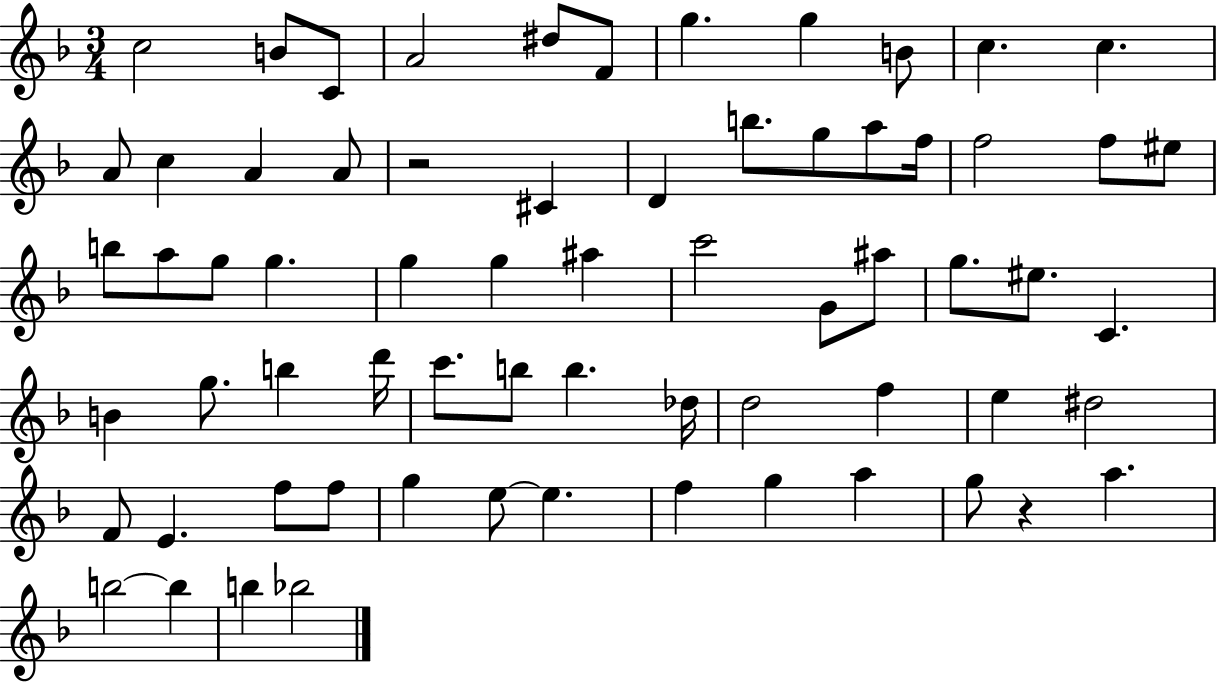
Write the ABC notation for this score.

X:1
T:
M:3/4
L:1/8
K:F
c4 =B C | A4 ^d F | g3 g2 =B | c3 c3 |
A c2 A2 A | z4 ^C2 | D2 =b3/2 g a f/2 | f4 f ^e |
=b a g g3 | g2 g2 ^a2 | c'4 G ^a | g3/2 ^e3/2 C3 |
=B2 g3/2 =b2 d'/2 | c'3/2 =b =b3 _d/2 | d4 f2 | e2 ^d4 |
F E3 f f | g2 e- e3 | f2 g2 a2 | g z2 a3 |
=b4- =b2 | =b2 _b4 |]